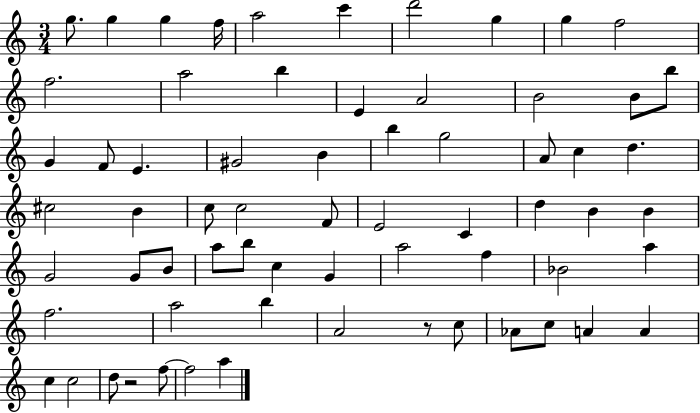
G5/e. G5/q G5/q F5/s A5/h C6/q D6/h G5/q G5/q F5/h F5/h. A5/h B5/q E4/q A4/h B4/h B4/e B5/e G4/q F4/e E4/q. G#4/h B4/q B5/q G5/h A4/e C5/q D5/q. C#5/h B4/q C5/e C5/h F4/e E4/h C4/q D5/q B4/q B4/q G4/h G4/e B4/e A5/e B5/e C5/q G4/q A5/h F5/q Bb4/h A5/q F5/h. A5/h B5/q A4/h R/e C5/e Ab4/e C5/e A4/q A4/q C5/q C5/h D5/e R/h F5/e F5/h A5/q